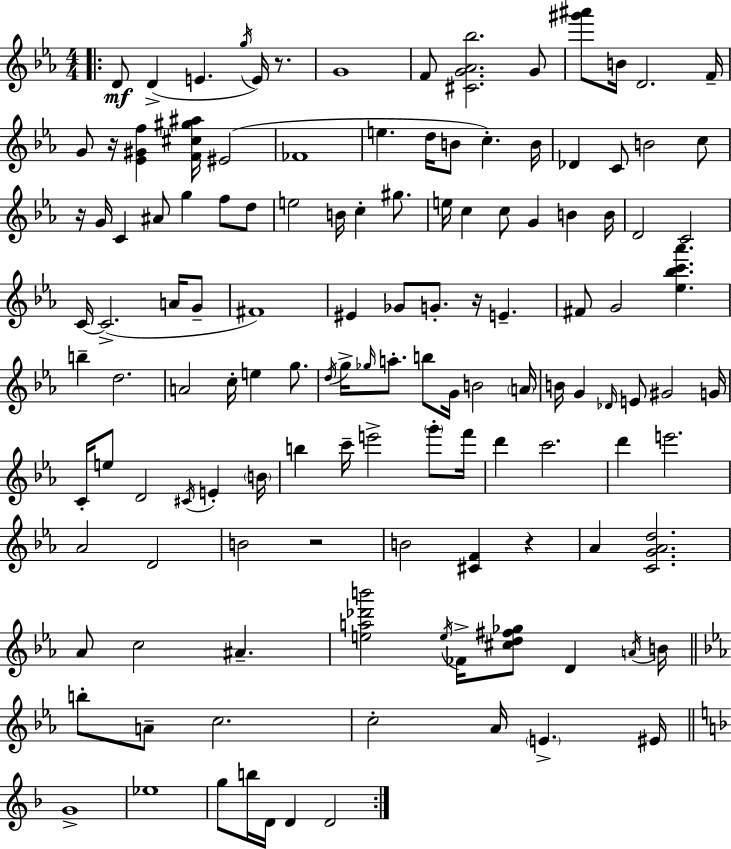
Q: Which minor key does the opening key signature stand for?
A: C minor